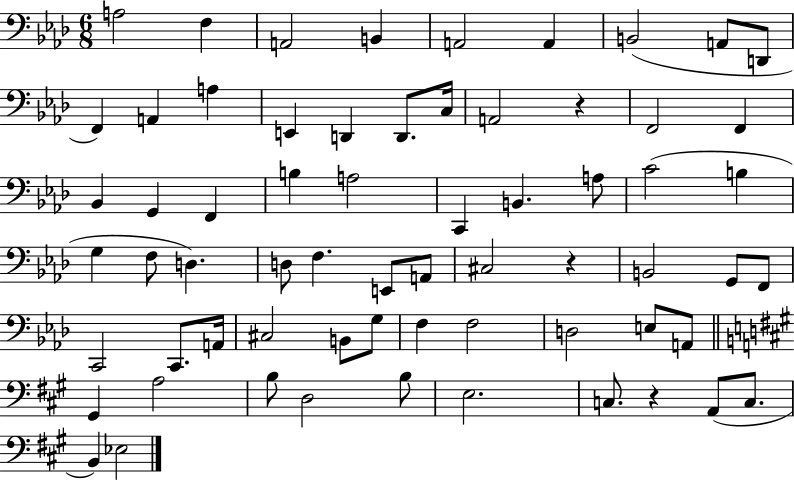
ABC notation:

X:1
T:
M:6/8
L:1/8
K:Ab clef=bass
=A,4 F,2 | =A,,4 =B,,2 | =A,,4 =A,,2 | (=B,,4 =A,, =D,, |
F,,2) =A,,2 =A,2 | =E,,2 =D,,2 =D,,3/2 C,/2 | =A,,4 z2 | F,,4 F,,2 |
B,,2 G,,2 F,,2 | =B,2 =A,4 | C,,2 =B,,3 =A, | (C4 =B,2 |
G,2 F, =D,3) | =D, F,3 =E,, =A,, | ^C,4 z2 | =B,,4 G,, F,, |
C,,4 C,,3/2 =A,,/2 | ^C,4 =B,, G, | F,2 F,4 | =D,4 =E, =A,, ||
K:A clef=bass
G,,2 A,4 | B, D,4 B, | E,6 | =C,3/2 z2 (A,, =C,3/2 |
B,,2) _E,4 |]